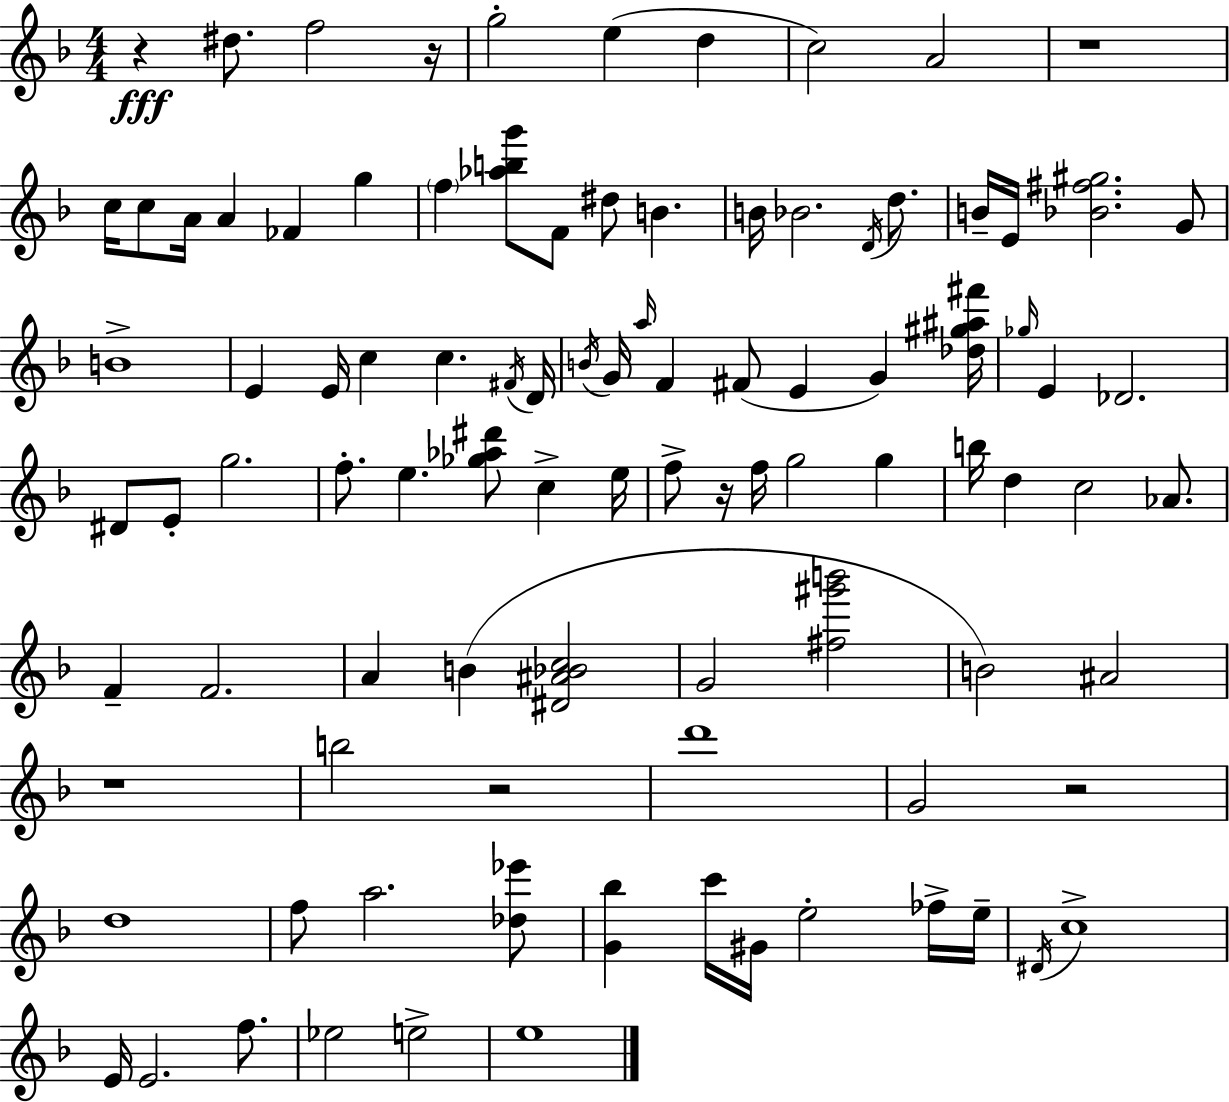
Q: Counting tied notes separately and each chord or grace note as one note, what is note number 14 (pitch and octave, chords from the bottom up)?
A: F5